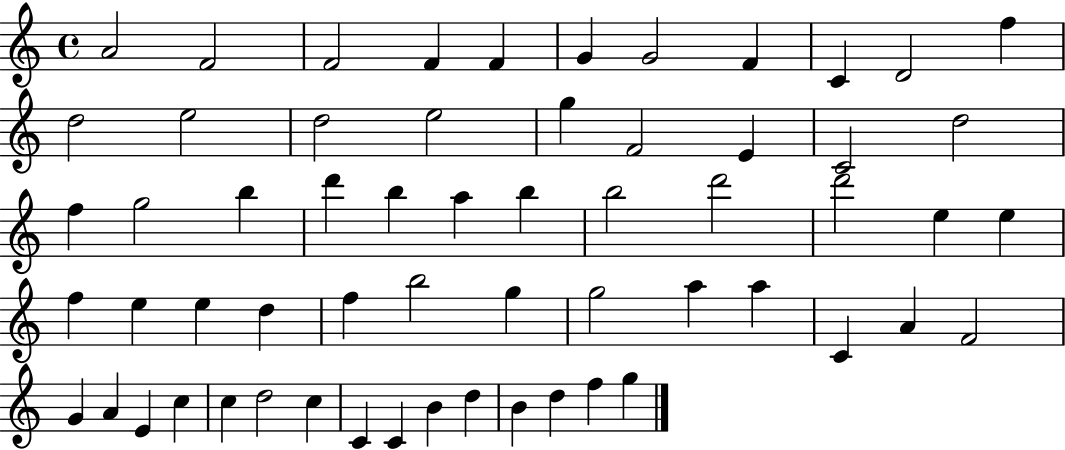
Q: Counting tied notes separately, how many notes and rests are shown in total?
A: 60